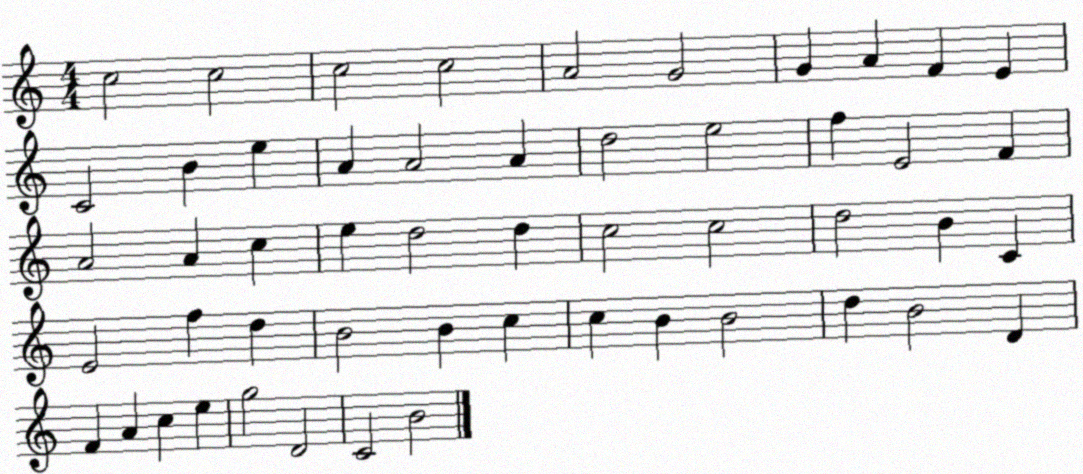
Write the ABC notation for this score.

X:1
T:
M:4/4
L:1/8
K:C
c4 c4 | c4 c4 | A4 G4 | G2 A2 F2 E2 |
C4 B2 e2 | A2 A4 A2 | d4 e4 | f2 E4 F2 |
A4 A2 c2 | e2 d4 d2 | c4 c4 | d4 B2 C2 |
E4 f2 d2 | B4 B2 c2 | c2 B2 B4 | d2 B4 D2 |
F2 A2 c2 e2 | g4 D4 | C4 B4 |]